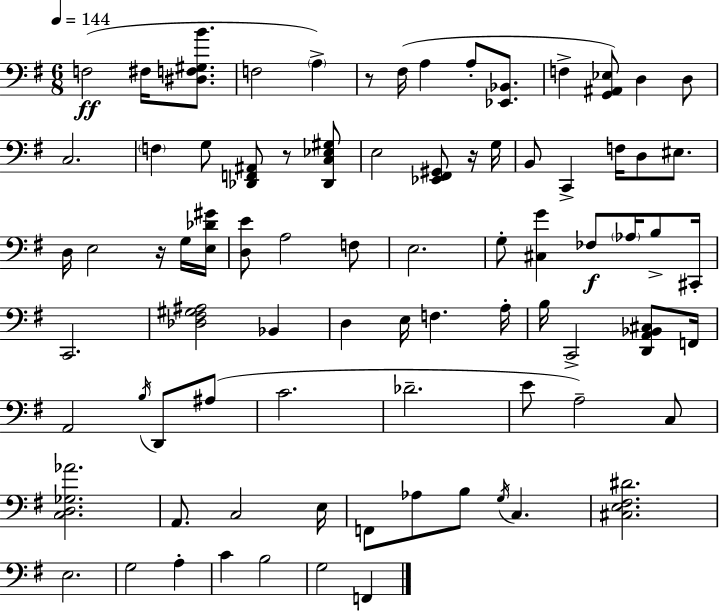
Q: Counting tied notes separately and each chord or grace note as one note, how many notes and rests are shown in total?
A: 81